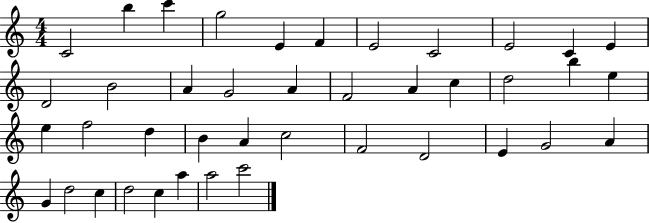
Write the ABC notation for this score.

X:1
T:
M:4/4
L:1/8
K:C
C4 b2 c'2 | g4 E2 F2 | E4 C4 | E4 C2 E2 |
D4 B4 | A2 G4 A2 | F4 A2 c2 | d4 b2 e2 |
e2 f4 d2 | B2 A2 c4 | F4 D4 | E2 G4 A2 |
G2 d4 c2 | d4 c2 a2 | a4 c'4 |]